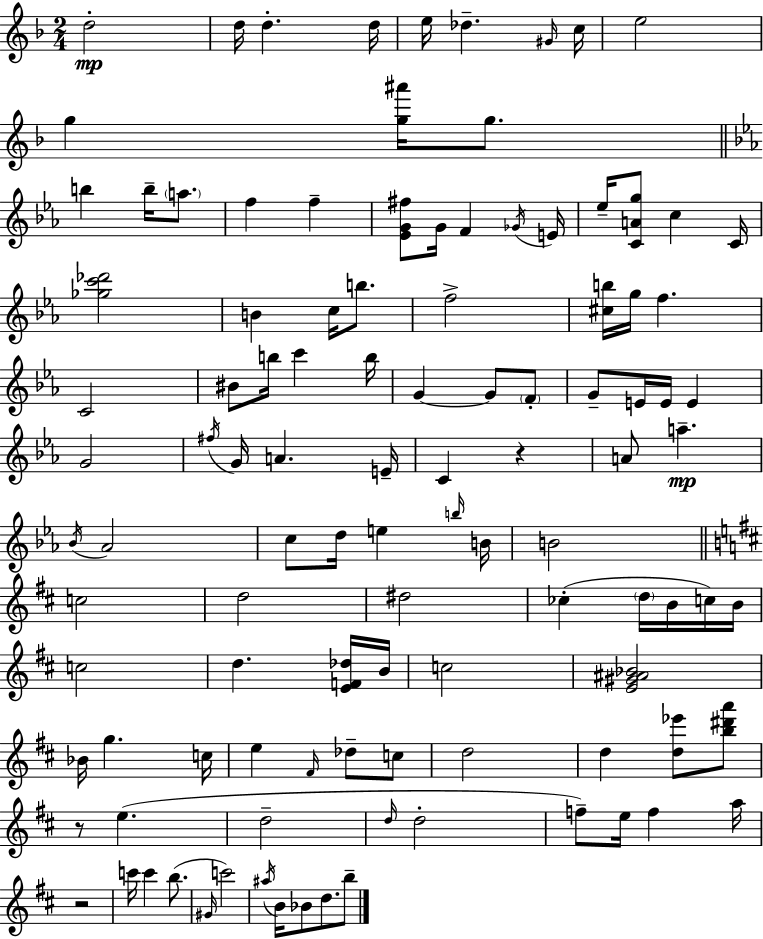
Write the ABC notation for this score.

X:1
T:
M:2/4
L:1/8
K:Dm
!mp!.d4 | d/2 .d3 d/2 | e/2 !tenuto!_d3 {^G/2} c/2 | e4 |
g2 [g^a']/2 g3/2 ||
K:Cm
=b2 !tenuto!=b/2 =a3/2 | f2 !tenuto!f2 | [EG^f] G/2 =F2 {/_G/2} =E/2 | !tenuto!e/2 [C=Ag] c2 C/2 |
[_gc'_d']4 | =B2 c/2 =b3/2 | !accent!f4 | [^c=b]/2 g/2 f3 |
C4 | ^B =b/2 c'2 =b/2 | G2- G .F | !tenuto!G =E/2 =E/2 =E2 |
G4 | {/^f/2} G/2 =A3 !tenuto!=E/2 | C2 z2 | =A !mp!!tenuto!=a3 |
{/B/2} A4 | c d/2 =e2 {=b/2} =B/2 | =B4 ||
K:Bm
=c4 | d4 | ^d4 | (._c2 d/2 B/2 =c/2) B/2 |
=c4 | d3 [E=F_d]/2 B/2 | =c4 | [E^G^A_B]4 |
_B/2 g3 =c/2 | e2 {F/2} !tenuto!_d =c | d4 | d2 [d_e'] [b^d'a'] |
z (e3 | !tenuto!d4 | {d/2} .d4 | !tenuto!=f) e/2 =f2 a/2 |
z4 | =c'/2 =c'2 (b3/2 | {^G/2} =c'4) | {/^a/2} B/2 _B d3/2 !tenuto!=b |]